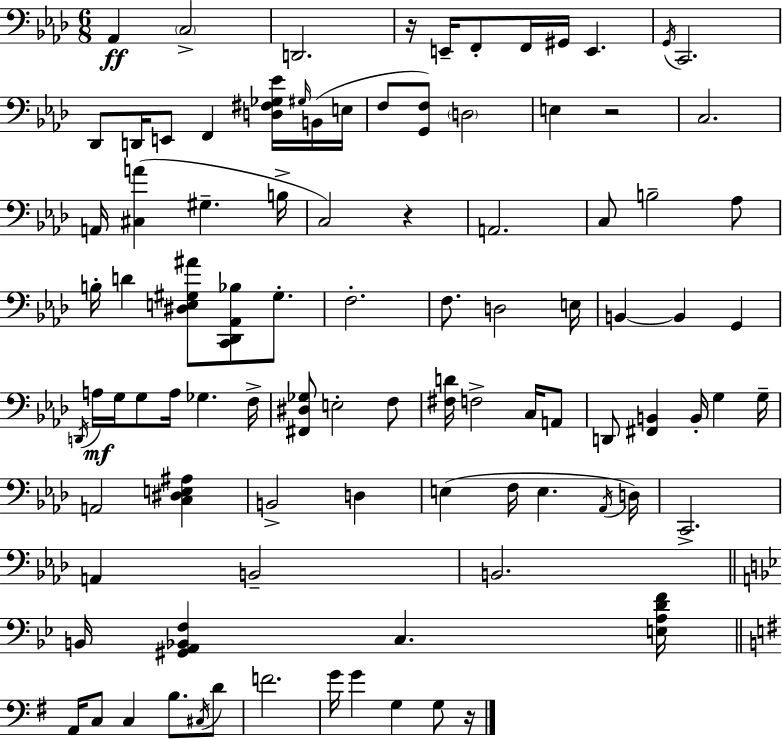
{
  \clef bass
  \numericTimeSignature
  \time 6/8
  \key f \minor
  aes,4\ff \parenthesize c2-> | d,2. | r16 e,16-- f,8-. f,16 gis,16 e,4. | \acciaccatura { g,16 } c,2. | \break des,8 d,16 e,8 f,4 <d fis ges ees'>16 \grace { gis16 } b,16( e16 | f8 <g, f>8) \parenthesize d2 | e4 r2 | c2. | \break a,16 <cis a'>4( gis4.-- b16-> | c2) r4 | a,2. | c8 b2-- aes8 | \break b16-. d'4 <dis e gis ais'>8 <c, des, aes, bes>8 gis8.-. | f2.-. | f8. d2 e16 | b,4~ b,4 g,4 | \break \acciaccatura { d,16 }\mf a16 g16 g8 a16 ges4. f16-> | <fis, dis ges>8 e2-. f8 | <fis d'>16 f2-> c16 a,8 | d,8 <fis, b,>4 b,16-. g4 g16-- | \break a,2 <c dis e ais>4 | b,2-> d4 | e4( f16 e4. \acciaccatura { aes,16 } d16) | c,2.-> | \break a,4 b,2-- | b,2. | \bar "||" \break \key bes \major b,16 <gis, a, bes, f>4 c4. <e a d' f'>16 | \bar "||" \break \key e \minor a,16 c8 c4 b8. \acciaccatura { cis16 } d'8 | f'2. | g'16 g'4 g4 g8 r16 | \bar "|."
}